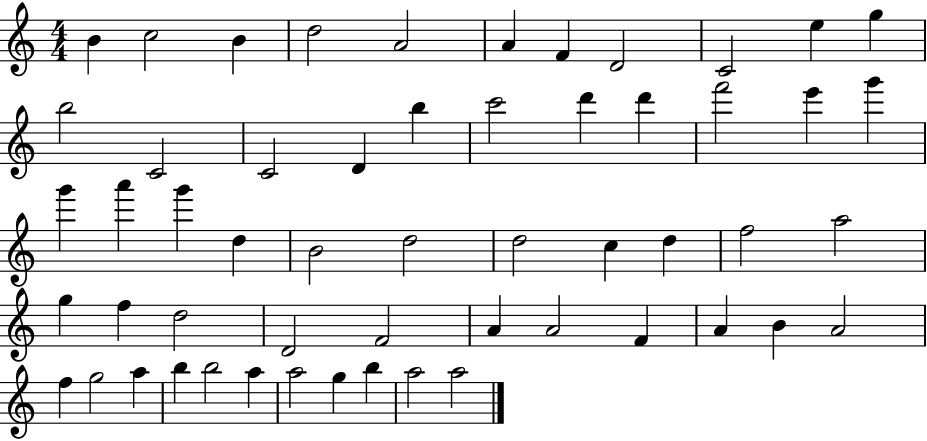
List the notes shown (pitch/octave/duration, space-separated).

B4/q C5/h B4/q D5/h A4/h A4/q F4/q D4/h C4/h E5/q G5/q B5/h C4/h C4/h D4/q B5/q C6/h D6/q D6/q F6/h E6/q G6/q G6/q A6/q G6/q D5/q B4/h D5/h D5/h C5/q D5/q F5/h A5/h G5/q F5/q D5/h D4/h F4/h A4/q A4/h F4/q A4/q B4/q A4/h F5/q G5/h A5/q B5/q B5/h A5/q A5/h G5/q B5/q A5/h A5/h